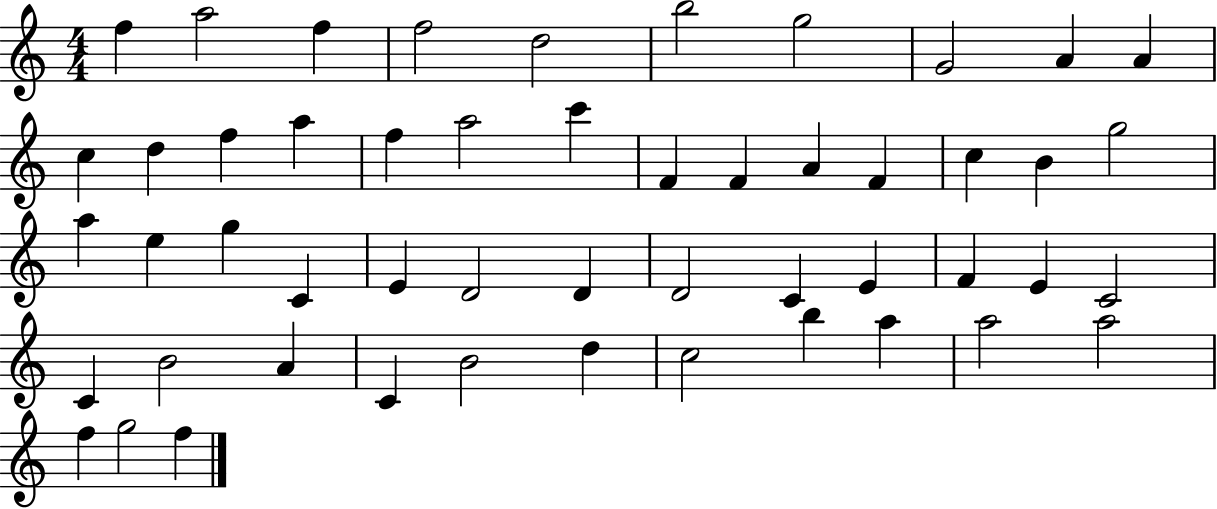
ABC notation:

X:1
T:
M:4/4
L:1/8
K:C
f2 a4 f2 | f4 d4 | b4 g4 | G4 A2 A2 |
c2 d2 f2 a2 | f2 a4 c'2 | F2 F2 A2 F2 | c2 B2 g4 |
a2 e2 g2 C2 | E2 D4 D2 | D4 C2 E2 | F2 E2 C4 |
C2 B4 A2 | C2 B4 d2 | c4 b2 a2 | a4 a4 |
f2 g4 f2 |]